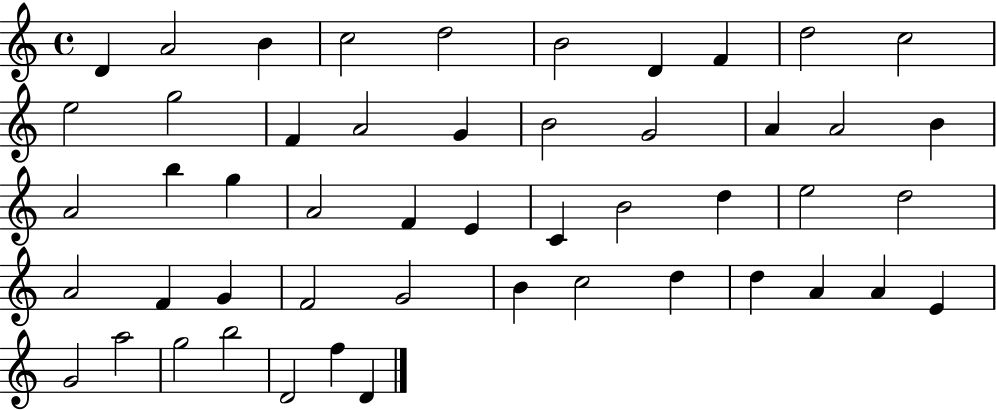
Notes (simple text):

D4/q A4/h B4/q C5/h D5/h B4/h D4/q F4/q D5/h C5/h E5/h G5/h F4/q A4/h G4/q B4/h G4/h A4/q A4/h B4/q A4/h B5/q G5/q A4/h F4/q E4/q C4/q B4/h D5/q E5/h D5/h A4/h F4/q G4/q F4/h G4/h B4/q C5/h D5/q D5/q A4/q A4/q E4/q G4/h A5/h G5/h B5/h D4/h F5/q D4/q